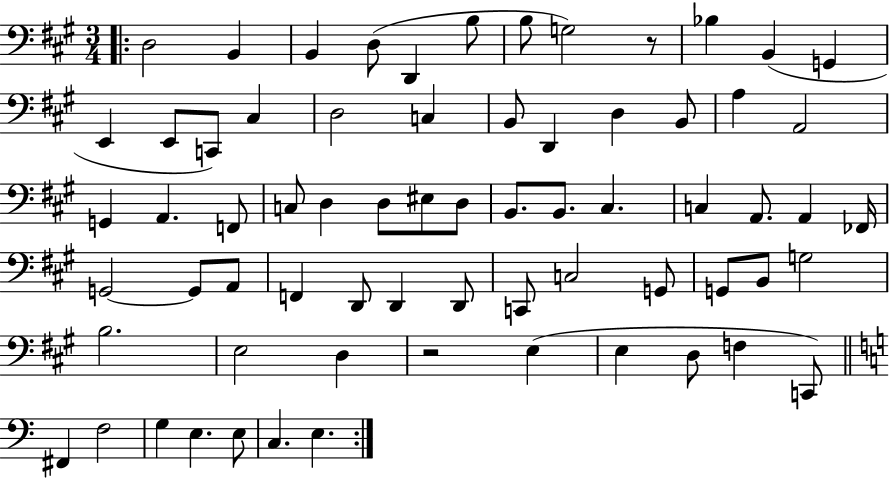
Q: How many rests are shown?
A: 2